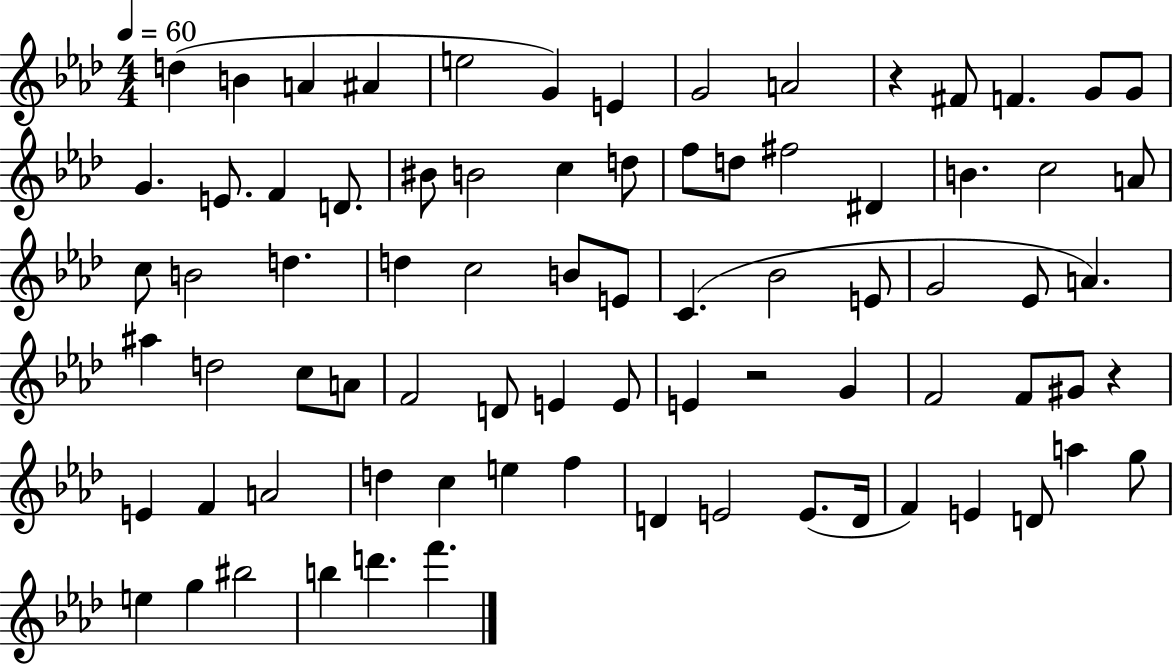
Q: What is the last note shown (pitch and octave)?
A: F6